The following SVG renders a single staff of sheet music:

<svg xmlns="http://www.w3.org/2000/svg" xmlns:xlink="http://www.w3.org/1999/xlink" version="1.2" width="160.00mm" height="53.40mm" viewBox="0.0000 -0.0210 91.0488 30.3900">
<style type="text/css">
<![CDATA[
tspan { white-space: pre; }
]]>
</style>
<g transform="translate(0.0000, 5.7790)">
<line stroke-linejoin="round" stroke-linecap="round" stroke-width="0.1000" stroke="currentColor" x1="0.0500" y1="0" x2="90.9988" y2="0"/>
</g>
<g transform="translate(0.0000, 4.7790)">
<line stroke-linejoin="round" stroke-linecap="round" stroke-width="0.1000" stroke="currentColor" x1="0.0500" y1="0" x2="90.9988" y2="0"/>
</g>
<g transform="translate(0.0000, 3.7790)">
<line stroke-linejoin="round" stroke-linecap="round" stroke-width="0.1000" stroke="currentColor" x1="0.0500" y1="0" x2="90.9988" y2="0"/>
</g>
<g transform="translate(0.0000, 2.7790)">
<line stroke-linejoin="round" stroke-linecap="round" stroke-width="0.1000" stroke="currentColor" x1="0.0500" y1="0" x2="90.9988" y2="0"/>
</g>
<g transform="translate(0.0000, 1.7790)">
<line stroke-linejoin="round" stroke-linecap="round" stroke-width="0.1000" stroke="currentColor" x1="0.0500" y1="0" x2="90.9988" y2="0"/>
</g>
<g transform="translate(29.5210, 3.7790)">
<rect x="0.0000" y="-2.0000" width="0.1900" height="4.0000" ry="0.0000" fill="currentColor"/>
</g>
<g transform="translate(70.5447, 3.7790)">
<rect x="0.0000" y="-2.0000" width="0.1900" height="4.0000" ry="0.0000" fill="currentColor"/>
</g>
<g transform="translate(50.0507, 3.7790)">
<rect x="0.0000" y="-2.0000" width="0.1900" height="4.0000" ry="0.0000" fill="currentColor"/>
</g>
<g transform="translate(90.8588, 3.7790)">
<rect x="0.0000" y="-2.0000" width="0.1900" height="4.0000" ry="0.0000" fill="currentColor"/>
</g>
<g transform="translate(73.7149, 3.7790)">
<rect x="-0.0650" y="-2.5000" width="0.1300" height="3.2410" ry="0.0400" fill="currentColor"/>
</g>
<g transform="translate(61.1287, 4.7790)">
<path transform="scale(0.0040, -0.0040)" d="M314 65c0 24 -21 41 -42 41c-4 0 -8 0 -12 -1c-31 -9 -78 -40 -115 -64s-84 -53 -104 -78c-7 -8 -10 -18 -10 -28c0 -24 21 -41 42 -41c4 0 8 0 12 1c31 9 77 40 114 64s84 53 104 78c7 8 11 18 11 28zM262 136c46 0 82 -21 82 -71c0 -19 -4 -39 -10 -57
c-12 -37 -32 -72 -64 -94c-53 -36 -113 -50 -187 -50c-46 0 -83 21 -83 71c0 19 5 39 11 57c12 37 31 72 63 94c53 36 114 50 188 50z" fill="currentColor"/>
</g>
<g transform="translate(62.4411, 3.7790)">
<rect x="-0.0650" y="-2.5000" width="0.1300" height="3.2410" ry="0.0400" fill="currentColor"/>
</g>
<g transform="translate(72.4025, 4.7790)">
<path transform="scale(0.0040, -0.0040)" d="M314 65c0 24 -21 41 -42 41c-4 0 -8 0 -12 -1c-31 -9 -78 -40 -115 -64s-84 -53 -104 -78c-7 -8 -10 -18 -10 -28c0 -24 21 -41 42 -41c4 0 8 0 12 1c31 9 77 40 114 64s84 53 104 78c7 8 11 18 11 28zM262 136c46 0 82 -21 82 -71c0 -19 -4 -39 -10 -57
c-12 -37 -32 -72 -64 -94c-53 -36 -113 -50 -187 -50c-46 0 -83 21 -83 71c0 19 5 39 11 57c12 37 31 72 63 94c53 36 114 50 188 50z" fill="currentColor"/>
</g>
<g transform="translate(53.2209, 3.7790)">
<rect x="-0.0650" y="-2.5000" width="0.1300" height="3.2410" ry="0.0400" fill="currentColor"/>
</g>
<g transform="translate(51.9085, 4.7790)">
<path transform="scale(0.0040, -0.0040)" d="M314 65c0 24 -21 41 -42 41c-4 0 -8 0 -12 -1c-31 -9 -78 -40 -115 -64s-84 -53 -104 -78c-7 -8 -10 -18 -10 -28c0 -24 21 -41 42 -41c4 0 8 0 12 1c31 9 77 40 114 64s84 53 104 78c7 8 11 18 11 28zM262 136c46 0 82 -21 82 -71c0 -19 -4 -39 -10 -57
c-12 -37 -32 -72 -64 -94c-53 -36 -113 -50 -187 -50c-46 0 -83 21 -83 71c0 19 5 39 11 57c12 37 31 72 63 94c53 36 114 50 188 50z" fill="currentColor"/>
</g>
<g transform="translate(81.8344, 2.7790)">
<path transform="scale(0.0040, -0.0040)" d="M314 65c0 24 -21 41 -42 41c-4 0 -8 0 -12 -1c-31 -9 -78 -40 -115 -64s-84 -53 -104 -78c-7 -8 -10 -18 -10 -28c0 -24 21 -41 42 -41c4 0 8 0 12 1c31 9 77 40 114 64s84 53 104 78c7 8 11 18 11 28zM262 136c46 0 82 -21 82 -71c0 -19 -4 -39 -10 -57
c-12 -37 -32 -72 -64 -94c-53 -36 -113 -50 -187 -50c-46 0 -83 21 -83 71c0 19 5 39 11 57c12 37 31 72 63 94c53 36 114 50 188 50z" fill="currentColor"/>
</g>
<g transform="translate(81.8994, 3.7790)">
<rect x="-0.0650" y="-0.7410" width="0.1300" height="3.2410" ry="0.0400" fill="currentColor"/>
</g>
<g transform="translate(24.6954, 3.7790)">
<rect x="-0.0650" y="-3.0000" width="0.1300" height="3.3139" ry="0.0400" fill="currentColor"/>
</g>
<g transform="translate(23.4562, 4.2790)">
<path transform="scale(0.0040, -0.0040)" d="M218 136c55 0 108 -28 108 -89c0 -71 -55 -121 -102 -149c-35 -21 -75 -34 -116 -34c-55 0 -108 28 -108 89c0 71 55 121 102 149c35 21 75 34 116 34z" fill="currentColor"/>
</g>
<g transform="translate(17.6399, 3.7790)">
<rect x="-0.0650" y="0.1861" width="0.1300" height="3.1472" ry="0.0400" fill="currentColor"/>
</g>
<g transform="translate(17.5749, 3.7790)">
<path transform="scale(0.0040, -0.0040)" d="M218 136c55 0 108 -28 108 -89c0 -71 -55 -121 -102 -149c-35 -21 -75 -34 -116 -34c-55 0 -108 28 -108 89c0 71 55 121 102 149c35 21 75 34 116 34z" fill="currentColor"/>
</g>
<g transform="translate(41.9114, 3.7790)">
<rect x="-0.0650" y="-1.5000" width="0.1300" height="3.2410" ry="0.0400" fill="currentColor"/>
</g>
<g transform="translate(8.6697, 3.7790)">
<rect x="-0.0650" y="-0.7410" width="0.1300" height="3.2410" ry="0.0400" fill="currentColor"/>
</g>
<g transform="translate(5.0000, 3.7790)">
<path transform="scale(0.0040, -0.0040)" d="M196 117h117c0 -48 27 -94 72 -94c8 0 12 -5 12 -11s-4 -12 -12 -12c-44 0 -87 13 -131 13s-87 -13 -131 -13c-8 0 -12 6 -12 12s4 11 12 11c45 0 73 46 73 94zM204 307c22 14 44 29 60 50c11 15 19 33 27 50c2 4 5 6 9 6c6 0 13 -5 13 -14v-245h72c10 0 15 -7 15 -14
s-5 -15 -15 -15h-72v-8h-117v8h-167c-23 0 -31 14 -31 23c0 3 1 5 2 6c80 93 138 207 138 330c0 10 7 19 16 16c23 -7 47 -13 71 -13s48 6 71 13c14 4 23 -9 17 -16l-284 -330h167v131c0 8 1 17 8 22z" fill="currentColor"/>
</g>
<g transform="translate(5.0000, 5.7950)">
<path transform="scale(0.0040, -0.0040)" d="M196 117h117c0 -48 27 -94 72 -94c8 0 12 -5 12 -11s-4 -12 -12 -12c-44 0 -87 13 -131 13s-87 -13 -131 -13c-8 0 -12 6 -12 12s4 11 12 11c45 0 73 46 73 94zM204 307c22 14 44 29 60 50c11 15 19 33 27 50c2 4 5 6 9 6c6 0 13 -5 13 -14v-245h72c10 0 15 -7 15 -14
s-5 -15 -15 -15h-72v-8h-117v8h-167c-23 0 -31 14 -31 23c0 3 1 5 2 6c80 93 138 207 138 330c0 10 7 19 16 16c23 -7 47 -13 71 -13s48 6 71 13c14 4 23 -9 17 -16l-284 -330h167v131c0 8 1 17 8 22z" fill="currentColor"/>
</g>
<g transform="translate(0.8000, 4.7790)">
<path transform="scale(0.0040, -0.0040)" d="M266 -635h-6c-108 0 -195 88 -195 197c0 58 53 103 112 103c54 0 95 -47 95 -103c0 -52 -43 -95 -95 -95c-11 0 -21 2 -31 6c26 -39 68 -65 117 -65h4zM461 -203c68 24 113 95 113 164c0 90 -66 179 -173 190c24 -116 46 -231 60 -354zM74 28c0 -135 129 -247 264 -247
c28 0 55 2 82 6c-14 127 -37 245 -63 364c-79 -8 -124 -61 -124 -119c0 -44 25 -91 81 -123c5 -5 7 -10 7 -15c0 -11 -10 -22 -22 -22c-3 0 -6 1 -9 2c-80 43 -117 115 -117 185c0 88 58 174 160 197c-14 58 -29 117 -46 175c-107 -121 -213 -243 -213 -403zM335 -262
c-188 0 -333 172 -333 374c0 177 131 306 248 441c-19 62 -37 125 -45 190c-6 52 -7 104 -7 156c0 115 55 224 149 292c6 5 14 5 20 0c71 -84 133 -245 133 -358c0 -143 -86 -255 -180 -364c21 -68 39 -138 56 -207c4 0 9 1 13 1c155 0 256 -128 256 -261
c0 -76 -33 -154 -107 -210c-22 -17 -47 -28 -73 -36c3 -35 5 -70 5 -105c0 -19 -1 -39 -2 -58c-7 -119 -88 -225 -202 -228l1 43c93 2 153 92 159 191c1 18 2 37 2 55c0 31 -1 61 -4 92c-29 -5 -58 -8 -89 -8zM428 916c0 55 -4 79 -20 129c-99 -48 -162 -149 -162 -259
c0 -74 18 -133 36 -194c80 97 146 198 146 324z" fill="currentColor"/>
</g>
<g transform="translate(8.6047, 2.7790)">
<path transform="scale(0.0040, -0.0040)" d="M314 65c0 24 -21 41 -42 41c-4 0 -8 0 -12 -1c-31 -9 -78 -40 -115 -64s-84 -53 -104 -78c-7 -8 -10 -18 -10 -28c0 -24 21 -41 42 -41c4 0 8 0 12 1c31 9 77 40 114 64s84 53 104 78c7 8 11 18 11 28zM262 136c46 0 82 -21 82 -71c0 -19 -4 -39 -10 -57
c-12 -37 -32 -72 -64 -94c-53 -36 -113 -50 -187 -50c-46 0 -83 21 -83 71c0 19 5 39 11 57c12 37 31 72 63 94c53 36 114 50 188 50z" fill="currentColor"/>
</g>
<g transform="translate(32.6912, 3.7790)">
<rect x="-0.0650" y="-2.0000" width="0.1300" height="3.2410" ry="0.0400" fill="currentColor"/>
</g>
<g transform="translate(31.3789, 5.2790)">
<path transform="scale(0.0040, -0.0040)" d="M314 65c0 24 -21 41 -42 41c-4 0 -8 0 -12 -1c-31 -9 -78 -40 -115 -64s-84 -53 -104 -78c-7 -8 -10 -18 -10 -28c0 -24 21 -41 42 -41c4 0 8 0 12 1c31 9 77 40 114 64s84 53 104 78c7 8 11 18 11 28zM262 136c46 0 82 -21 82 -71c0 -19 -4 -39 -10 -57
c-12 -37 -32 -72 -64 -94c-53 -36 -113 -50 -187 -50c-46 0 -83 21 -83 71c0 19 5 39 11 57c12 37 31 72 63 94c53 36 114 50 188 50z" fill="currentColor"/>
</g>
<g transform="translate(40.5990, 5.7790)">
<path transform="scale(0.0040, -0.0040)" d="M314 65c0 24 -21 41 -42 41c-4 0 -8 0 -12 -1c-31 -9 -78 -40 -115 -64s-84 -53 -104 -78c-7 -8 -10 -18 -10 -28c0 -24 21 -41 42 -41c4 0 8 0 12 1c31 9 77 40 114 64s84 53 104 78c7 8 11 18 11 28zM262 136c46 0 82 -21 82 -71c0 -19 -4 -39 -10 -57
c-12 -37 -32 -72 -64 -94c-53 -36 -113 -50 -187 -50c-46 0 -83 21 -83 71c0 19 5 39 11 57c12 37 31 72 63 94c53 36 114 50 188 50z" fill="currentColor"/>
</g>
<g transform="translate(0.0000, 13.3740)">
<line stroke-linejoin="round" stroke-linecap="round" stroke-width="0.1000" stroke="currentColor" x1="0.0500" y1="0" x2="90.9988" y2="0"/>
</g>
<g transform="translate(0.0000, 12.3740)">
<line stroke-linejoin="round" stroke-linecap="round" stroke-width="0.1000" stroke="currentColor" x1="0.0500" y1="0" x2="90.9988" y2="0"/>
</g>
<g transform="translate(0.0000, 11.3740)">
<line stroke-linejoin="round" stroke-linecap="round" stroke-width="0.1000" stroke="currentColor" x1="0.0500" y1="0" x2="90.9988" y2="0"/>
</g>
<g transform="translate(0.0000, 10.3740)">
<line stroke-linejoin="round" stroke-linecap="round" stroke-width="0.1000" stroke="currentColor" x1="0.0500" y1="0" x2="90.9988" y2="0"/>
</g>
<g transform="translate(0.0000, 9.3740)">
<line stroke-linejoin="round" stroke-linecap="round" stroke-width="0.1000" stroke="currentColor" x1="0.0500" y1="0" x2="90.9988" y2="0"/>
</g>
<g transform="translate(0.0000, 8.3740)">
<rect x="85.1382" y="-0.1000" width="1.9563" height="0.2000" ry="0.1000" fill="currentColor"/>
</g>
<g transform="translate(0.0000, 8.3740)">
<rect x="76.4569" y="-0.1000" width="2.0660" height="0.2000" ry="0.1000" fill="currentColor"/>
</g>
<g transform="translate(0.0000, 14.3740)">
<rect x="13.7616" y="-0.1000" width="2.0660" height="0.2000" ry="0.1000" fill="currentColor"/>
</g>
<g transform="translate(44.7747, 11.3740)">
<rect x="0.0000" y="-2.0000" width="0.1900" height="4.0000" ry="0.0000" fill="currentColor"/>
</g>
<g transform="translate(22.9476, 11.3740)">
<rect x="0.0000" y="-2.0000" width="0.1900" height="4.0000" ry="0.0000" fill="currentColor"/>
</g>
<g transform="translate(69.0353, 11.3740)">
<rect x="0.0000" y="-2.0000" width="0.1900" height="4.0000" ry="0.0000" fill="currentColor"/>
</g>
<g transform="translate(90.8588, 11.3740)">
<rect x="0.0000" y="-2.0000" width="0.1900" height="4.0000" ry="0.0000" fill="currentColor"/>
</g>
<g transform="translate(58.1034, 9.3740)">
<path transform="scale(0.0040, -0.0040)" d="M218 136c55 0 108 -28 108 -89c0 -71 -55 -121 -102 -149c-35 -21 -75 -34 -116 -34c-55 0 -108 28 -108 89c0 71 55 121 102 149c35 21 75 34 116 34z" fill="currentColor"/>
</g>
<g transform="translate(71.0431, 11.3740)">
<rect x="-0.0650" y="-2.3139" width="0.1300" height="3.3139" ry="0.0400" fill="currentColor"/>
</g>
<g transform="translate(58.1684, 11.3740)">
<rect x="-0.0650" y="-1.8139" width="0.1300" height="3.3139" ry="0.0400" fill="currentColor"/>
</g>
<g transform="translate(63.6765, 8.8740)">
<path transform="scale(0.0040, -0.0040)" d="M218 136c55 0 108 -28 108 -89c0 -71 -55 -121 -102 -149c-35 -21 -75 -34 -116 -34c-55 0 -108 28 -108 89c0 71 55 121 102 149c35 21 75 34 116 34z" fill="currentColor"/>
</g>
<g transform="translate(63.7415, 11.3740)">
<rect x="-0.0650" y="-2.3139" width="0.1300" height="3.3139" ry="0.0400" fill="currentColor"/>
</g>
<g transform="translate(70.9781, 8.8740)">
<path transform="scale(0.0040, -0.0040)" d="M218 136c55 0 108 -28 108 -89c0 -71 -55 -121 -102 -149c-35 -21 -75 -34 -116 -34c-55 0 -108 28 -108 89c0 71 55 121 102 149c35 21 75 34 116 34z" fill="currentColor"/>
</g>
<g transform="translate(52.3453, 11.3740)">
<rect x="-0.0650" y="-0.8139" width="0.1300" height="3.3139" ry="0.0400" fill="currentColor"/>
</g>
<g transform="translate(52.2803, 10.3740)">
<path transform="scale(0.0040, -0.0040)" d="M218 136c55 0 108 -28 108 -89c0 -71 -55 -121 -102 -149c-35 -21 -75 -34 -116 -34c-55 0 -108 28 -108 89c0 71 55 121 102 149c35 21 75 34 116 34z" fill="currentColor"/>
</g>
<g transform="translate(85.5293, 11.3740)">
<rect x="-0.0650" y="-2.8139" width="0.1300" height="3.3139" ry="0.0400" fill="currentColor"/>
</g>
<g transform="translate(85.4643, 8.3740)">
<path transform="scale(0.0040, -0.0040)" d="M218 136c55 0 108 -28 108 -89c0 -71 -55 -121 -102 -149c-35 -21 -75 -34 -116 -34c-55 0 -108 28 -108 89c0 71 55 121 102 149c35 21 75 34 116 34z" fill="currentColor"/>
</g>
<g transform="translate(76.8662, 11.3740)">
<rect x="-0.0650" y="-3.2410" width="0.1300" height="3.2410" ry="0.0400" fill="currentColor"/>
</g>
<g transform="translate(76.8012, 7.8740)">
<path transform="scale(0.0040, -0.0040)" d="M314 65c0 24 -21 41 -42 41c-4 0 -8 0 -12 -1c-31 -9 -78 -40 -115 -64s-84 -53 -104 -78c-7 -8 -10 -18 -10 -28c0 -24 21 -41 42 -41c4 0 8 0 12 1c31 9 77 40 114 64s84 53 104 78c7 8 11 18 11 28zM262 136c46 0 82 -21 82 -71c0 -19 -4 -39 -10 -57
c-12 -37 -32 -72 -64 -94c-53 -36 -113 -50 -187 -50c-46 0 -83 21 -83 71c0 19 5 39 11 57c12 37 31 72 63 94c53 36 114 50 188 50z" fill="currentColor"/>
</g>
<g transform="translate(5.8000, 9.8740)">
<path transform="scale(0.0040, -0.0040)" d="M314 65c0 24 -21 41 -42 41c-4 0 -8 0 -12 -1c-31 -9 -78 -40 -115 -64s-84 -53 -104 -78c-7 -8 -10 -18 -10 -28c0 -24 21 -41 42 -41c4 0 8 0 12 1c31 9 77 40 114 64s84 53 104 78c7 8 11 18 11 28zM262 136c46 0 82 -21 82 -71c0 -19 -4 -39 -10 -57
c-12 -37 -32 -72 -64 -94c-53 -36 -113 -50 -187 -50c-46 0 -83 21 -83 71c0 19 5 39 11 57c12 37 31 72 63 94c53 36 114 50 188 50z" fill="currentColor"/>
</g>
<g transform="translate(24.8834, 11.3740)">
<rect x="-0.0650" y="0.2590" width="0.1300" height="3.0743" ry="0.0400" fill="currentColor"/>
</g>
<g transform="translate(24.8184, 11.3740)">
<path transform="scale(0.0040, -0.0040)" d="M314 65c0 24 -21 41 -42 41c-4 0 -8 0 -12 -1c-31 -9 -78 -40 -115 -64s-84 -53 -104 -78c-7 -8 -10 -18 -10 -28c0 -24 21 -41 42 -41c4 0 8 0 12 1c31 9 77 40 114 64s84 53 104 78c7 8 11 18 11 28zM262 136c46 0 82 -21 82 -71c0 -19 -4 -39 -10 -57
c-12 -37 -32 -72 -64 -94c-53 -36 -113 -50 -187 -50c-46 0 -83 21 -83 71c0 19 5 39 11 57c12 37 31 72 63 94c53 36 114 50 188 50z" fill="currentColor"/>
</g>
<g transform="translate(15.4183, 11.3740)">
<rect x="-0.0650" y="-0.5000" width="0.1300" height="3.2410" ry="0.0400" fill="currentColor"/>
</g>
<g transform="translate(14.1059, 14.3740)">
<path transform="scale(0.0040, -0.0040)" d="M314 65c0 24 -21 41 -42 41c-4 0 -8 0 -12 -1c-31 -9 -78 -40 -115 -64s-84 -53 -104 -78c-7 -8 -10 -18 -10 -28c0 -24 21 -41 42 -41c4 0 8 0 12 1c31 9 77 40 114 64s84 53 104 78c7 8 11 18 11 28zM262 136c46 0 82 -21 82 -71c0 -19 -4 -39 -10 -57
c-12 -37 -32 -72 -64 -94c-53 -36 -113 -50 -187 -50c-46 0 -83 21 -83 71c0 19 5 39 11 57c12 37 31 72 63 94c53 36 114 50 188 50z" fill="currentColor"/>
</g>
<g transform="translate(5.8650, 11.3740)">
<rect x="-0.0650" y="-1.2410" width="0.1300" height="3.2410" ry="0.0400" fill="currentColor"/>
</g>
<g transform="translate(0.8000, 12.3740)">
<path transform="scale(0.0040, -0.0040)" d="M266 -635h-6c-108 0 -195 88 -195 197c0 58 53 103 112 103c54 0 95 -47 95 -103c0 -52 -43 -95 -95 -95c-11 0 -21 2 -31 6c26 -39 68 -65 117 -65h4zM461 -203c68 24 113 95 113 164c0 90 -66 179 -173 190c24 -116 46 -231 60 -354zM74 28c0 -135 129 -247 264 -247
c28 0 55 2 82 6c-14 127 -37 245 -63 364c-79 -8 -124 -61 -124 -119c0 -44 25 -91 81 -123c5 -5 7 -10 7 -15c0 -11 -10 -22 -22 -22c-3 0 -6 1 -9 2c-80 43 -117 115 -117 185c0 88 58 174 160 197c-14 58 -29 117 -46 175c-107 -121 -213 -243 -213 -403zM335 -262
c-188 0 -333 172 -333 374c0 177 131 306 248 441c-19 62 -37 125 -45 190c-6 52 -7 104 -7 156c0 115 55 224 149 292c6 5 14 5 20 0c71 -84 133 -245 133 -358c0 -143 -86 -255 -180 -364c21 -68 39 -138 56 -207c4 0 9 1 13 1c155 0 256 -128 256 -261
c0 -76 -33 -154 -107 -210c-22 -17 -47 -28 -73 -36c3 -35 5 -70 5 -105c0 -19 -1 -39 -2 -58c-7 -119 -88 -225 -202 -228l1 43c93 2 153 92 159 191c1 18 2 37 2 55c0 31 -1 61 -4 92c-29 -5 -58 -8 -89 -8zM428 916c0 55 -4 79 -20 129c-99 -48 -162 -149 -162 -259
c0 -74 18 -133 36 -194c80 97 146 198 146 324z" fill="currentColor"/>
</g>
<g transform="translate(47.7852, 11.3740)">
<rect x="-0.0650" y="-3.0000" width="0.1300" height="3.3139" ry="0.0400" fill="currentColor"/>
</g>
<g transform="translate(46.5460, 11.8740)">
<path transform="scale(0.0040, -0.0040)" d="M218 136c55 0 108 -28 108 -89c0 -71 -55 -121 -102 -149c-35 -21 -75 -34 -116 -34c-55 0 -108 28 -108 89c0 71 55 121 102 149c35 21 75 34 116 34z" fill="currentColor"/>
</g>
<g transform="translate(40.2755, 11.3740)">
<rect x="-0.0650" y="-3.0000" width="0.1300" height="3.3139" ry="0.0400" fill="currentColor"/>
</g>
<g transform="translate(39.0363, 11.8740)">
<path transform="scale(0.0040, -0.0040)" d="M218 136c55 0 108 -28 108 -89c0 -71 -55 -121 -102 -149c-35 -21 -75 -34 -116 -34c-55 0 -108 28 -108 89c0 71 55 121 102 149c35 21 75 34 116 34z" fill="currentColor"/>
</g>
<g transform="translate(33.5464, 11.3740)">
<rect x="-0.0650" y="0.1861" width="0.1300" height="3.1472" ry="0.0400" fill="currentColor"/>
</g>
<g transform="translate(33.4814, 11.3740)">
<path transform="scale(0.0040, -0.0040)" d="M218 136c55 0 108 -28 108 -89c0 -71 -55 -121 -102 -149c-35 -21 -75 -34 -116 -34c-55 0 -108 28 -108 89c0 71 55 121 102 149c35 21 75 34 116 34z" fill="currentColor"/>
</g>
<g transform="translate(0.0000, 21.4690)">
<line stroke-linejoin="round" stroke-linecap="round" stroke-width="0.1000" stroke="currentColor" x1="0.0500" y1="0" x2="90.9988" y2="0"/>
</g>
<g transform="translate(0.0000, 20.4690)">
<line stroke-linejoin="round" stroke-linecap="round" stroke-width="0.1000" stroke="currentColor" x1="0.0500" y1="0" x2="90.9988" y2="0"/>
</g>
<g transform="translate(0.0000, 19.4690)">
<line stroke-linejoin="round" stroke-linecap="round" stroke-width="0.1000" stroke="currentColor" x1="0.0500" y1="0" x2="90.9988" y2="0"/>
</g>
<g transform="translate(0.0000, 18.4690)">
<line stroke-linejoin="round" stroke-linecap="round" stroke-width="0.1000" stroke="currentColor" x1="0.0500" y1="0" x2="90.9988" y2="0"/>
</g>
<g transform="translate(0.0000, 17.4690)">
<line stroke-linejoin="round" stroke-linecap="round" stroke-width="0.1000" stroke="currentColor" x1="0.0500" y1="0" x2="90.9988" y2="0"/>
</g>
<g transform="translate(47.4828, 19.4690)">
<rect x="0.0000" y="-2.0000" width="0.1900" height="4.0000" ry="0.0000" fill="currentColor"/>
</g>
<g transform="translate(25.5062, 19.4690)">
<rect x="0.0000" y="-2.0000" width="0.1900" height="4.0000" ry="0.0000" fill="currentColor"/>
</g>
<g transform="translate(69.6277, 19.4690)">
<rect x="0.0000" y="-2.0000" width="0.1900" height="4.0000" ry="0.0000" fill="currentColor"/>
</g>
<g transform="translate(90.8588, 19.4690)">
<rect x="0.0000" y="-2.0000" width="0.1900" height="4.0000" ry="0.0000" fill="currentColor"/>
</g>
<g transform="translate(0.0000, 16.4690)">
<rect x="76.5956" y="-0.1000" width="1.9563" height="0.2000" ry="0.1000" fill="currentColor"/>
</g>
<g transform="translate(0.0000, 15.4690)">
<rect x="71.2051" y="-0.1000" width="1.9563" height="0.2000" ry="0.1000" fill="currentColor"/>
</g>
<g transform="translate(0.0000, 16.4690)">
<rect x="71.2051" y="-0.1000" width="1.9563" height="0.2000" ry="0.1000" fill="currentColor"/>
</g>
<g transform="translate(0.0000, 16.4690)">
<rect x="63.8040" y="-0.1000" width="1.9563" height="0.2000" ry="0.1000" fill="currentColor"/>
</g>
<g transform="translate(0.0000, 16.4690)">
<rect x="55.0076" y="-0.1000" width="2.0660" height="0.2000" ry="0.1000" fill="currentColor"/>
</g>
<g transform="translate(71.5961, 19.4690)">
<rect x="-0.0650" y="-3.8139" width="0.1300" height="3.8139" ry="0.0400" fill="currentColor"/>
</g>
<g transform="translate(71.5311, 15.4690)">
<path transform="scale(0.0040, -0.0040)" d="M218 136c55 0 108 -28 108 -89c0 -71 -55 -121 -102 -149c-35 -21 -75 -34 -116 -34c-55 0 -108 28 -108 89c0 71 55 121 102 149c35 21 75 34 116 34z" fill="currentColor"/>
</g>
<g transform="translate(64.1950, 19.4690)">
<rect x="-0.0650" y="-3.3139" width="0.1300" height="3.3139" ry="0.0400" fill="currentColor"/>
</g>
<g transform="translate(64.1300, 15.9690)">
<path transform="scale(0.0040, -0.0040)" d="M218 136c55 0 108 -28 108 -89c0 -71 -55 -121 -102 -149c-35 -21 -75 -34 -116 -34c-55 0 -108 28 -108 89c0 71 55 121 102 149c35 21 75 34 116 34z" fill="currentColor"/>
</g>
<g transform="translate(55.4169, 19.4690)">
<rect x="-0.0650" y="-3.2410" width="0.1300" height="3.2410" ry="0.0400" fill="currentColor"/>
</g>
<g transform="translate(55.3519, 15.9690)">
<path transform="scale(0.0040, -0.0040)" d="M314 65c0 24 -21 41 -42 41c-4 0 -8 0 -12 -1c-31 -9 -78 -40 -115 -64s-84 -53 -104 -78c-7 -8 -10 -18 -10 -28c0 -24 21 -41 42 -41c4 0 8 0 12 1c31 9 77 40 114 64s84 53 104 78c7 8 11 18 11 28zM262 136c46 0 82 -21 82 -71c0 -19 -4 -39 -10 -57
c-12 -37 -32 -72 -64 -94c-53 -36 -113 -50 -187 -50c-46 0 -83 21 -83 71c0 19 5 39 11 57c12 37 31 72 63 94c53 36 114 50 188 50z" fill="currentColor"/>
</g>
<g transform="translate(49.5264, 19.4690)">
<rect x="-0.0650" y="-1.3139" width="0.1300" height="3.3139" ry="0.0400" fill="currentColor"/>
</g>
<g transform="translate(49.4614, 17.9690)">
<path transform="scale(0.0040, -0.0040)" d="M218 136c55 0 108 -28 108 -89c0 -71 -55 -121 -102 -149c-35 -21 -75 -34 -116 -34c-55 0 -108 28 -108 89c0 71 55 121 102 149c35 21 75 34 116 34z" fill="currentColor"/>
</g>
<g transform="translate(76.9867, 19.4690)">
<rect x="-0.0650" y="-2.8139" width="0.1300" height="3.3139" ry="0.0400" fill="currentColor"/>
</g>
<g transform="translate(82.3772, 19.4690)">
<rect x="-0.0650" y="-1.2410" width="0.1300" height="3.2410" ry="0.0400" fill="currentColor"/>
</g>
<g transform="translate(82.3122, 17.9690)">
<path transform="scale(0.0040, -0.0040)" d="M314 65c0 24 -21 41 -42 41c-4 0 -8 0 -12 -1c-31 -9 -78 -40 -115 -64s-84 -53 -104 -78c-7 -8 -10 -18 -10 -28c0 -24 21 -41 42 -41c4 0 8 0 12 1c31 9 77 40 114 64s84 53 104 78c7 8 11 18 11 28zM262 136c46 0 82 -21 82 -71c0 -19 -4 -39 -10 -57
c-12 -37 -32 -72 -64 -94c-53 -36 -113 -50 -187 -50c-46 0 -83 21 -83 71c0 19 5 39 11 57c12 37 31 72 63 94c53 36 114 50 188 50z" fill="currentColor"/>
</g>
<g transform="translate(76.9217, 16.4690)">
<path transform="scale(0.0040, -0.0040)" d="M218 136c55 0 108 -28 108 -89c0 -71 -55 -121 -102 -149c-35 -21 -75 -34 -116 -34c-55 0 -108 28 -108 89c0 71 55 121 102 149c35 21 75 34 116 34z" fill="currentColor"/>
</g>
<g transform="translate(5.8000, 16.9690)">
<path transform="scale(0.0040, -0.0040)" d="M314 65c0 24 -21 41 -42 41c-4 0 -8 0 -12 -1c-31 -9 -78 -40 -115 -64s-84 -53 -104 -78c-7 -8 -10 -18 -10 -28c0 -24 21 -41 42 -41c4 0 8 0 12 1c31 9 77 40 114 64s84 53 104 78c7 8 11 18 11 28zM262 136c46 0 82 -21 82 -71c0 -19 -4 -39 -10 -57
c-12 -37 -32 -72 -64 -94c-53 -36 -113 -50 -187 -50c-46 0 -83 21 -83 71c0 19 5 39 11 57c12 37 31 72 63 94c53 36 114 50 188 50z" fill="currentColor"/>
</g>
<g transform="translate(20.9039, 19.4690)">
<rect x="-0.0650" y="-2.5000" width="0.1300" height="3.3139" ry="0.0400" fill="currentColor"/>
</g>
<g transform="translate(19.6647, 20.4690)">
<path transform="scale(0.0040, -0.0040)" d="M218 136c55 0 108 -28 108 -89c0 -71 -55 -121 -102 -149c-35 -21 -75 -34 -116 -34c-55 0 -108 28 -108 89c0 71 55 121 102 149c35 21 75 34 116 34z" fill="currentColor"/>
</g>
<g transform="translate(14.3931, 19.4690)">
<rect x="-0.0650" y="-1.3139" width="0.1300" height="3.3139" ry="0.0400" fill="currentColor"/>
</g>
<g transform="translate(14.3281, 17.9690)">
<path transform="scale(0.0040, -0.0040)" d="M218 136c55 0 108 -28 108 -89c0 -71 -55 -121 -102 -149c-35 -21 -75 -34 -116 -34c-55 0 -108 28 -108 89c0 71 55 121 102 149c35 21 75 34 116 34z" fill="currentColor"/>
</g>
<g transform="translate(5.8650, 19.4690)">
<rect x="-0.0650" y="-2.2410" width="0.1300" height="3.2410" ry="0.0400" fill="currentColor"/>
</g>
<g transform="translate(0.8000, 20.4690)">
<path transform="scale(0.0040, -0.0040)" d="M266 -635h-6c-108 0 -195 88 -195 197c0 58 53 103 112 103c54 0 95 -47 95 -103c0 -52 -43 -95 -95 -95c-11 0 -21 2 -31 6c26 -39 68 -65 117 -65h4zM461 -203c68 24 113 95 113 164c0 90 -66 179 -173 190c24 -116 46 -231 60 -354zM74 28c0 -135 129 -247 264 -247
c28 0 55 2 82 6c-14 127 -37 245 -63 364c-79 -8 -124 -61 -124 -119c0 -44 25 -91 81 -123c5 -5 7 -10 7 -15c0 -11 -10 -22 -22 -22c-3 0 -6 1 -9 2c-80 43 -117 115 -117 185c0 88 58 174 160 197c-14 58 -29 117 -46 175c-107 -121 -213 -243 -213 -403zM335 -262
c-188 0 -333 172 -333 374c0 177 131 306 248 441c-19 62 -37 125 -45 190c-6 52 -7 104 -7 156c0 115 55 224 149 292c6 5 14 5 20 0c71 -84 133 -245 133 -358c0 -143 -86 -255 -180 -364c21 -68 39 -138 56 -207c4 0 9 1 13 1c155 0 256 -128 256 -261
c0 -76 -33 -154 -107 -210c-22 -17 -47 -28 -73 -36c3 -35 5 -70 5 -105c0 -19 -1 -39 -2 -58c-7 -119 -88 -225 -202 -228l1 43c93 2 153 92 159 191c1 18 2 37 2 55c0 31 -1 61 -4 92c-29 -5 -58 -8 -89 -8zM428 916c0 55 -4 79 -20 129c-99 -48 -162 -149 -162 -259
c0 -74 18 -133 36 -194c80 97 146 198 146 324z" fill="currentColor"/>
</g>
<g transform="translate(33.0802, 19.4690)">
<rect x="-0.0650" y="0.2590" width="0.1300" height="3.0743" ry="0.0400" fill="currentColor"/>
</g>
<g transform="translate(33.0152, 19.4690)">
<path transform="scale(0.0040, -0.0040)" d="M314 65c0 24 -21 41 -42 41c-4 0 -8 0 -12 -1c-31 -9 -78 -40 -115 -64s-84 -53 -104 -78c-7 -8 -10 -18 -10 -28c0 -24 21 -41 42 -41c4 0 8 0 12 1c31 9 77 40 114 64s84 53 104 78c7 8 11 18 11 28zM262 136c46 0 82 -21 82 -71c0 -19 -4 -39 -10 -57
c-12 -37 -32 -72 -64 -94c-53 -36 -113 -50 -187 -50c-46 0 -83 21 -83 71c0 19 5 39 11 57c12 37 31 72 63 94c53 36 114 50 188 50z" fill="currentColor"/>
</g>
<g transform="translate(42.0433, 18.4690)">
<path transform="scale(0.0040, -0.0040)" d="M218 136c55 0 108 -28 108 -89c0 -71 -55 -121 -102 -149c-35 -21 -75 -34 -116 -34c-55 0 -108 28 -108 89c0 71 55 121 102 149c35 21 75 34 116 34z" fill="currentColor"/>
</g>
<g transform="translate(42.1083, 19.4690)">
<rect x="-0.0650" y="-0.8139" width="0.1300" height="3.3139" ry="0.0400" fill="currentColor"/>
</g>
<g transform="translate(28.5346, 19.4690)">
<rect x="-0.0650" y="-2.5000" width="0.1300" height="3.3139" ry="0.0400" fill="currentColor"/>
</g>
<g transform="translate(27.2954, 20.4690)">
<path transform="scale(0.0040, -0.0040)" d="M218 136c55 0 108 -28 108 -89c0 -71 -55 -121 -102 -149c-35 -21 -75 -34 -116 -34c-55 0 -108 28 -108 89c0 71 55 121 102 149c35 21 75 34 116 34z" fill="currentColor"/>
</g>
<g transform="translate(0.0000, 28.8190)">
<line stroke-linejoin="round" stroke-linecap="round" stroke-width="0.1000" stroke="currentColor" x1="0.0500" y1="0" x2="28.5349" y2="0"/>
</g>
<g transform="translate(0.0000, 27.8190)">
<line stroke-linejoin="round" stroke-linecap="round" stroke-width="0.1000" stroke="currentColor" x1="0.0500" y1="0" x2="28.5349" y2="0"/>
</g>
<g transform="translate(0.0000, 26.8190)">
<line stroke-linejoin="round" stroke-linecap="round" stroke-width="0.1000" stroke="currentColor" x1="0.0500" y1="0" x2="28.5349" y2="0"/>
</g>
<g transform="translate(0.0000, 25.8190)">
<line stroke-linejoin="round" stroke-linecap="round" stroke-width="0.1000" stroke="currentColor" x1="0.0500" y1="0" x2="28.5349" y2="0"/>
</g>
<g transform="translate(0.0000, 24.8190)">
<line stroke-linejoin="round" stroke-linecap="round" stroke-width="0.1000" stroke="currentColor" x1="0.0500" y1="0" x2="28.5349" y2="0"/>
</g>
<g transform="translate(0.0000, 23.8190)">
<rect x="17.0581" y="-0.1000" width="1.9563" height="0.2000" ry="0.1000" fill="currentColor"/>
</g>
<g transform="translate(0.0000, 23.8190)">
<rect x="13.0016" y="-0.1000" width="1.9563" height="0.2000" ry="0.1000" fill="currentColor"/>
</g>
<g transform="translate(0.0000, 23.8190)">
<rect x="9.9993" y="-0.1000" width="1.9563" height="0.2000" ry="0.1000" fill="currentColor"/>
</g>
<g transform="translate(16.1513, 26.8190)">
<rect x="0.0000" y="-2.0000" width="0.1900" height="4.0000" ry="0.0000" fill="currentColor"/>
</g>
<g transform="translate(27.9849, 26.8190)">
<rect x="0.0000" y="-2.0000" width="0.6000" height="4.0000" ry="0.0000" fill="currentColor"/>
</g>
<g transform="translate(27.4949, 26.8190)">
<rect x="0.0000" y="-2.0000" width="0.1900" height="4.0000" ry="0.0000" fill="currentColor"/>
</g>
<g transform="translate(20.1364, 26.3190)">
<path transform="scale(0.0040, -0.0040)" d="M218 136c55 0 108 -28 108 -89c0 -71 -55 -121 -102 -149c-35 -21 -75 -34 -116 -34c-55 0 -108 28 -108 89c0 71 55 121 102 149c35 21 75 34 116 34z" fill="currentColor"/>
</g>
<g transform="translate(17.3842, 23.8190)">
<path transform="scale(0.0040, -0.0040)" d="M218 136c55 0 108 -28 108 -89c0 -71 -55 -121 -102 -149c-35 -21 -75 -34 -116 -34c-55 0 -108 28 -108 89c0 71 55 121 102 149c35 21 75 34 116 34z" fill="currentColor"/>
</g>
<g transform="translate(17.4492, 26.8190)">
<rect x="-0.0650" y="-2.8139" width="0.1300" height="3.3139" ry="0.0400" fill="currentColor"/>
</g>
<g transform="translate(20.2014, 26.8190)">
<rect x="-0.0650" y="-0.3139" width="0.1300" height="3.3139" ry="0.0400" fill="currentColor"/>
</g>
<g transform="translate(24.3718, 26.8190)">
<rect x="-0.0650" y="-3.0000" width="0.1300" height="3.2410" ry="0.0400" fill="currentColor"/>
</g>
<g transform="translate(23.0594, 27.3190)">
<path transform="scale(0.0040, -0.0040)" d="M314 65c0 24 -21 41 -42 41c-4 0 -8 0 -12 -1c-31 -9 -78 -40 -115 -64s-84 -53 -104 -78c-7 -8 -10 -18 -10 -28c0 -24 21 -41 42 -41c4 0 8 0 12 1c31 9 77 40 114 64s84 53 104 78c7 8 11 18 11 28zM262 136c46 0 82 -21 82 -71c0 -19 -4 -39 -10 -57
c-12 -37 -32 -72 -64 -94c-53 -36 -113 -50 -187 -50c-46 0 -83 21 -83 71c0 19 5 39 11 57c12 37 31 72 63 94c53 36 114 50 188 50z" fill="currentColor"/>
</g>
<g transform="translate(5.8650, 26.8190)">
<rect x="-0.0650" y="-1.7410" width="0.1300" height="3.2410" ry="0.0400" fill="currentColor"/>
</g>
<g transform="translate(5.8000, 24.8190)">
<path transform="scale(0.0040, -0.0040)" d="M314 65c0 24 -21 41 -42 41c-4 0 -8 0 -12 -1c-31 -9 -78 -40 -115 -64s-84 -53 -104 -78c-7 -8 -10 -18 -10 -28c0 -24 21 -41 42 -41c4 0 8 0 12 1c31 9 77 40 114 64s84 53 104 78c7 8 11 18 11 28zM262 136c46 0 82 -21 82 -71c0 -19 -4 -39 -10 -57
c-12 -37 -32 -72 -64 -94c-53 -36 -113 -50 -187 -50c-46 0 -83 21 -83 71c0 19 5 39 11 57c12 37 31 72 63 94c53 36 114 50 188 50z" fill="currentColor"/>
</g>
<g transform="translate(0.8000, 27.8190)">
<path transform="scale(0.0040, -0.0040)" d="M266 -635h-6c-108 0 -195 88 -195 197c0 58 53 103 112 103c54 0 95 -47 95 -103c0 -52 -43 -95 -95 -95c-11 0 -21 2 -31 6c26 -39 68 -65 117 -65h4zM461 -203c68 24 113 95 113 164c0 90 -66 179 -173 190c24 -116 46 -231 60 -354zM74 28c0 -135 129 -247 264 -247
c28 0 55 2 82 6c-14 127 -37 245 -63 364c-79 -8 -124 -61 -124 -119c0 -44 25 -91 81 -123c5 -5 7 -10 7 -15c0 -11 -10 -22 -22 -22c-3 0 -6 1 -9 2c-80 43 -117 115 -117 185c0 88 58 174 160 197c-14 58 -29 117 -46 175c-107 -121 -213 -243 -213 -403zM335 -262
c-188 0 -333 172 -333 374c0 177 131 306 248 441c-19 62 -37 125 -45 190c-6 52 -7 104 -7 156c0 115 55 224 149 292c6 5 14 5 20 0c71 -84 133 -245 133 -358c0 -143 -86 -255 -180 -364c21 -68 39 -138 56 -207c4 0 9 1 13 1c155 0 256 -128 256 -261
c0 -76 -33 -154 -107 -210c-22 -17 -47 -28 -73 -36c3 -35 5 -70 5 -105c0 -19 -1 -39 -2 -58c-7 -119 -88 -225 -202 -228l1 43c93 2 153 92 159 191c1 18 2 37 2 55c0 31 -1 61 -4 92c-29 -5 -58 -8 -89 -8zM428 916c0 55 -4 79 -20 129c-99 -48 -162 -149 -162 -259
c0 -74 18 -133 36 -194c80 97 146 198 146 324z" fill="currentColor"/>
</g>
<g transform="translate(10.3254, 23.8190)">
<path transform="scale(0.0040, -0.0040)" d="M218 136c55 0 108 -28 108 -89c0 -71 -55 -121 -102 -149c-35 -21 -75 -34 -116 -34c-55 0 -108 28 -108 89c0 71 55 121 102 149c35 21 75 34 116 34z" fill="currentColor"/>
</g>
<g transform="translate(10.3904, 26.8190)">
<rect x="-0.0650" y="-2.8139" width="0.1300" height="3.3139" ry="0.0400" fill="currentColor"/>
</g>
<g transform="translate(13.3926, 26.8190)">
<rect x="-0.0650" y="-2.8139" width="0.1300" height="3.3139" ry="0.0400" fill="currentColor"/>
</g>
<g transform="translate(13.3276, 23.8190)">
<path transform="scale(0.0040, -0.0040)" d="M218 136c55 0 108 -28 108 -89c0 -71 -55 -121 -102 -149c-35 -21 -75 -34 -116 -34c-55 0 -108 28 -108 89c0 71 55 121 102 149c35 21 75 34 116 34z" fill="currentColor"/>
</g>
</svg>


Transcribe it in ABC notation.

X:1
T:
M:4/4
L:1/8
K:C
d4 B2 A2 | F4 E4 | G4 G4 | G4 d4 |
e4 C4 | B4 B2 A2 | A2 d2 f2 g2 | g2 b4 a2 |
g4 e2 G2 | G2 B4 d2 | e2 b4 b2 | c'2 a2 e4 |
f4 a2 a2 | a2 c2 A4 |]